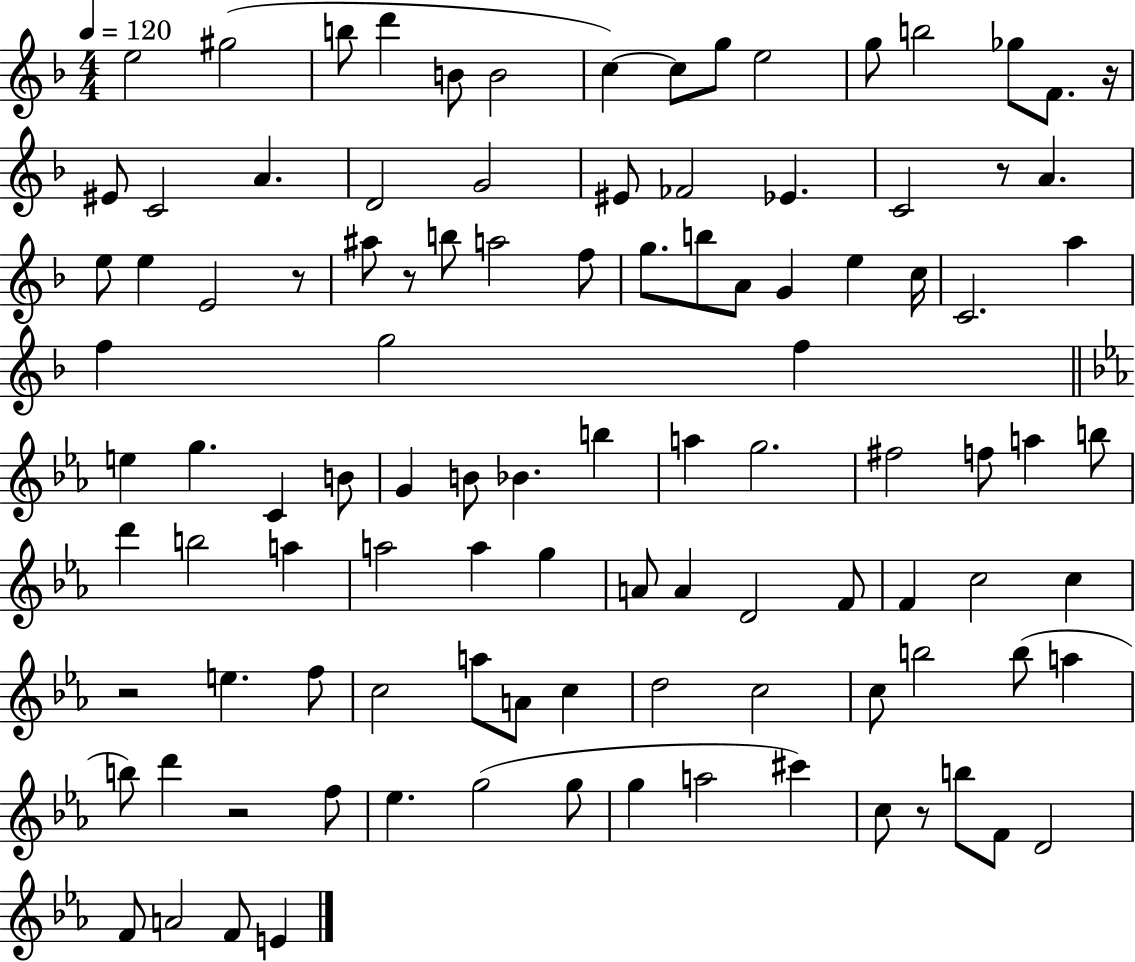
{
  \clef treble
  \numericTimeSignature
  \time 4/4
  \key f \major
  \tempo 4 = 120
  e''2 gis''2( | b''8 d'''4 b'8 b'2 | c''4~) c''8 g''8 e''2 | g''8 b''2 ges''8 f'8. r16 | \break eis'8 c'2 a'4. | d'2 g'2 | eis'8 fes'2 ees'4. | c'2 r8 a'4. | \break e''8 e''4 e'2 r8 | ais''8 r8 b''8 a''2 f''8 | g''8. b''8 a'8 g'4 e''4 c''16 | c'2. a''4 | \break f''4 g''2 f''4 | \bar "||" \break \key c \minor e''4 g''4. c'4 b'8 | g'4 b'8 bes'4. b''4 | a''4 g''2. | fis''2 f''8 a''4 b''8 | \break d'''4 b''2 a''4 | a''2 a''4 g''4 | a'8 a'4 d'2 f'8 | f'4 c''2 c''4 | \break r2 e''4. f''8 | c''2 a''8 a'8 c''4 | d''2 c''2 | c''8 b''2 b''8( a''4 | \break b''8) d'''4 r2 f''8 | ees''4. g''2( g''8 | g''4 a''2 cis'''4) | c''8 r8 b''8 f'8 d'2 | \break f'8 a'2 f'8 e'4 | \bar "|."
}